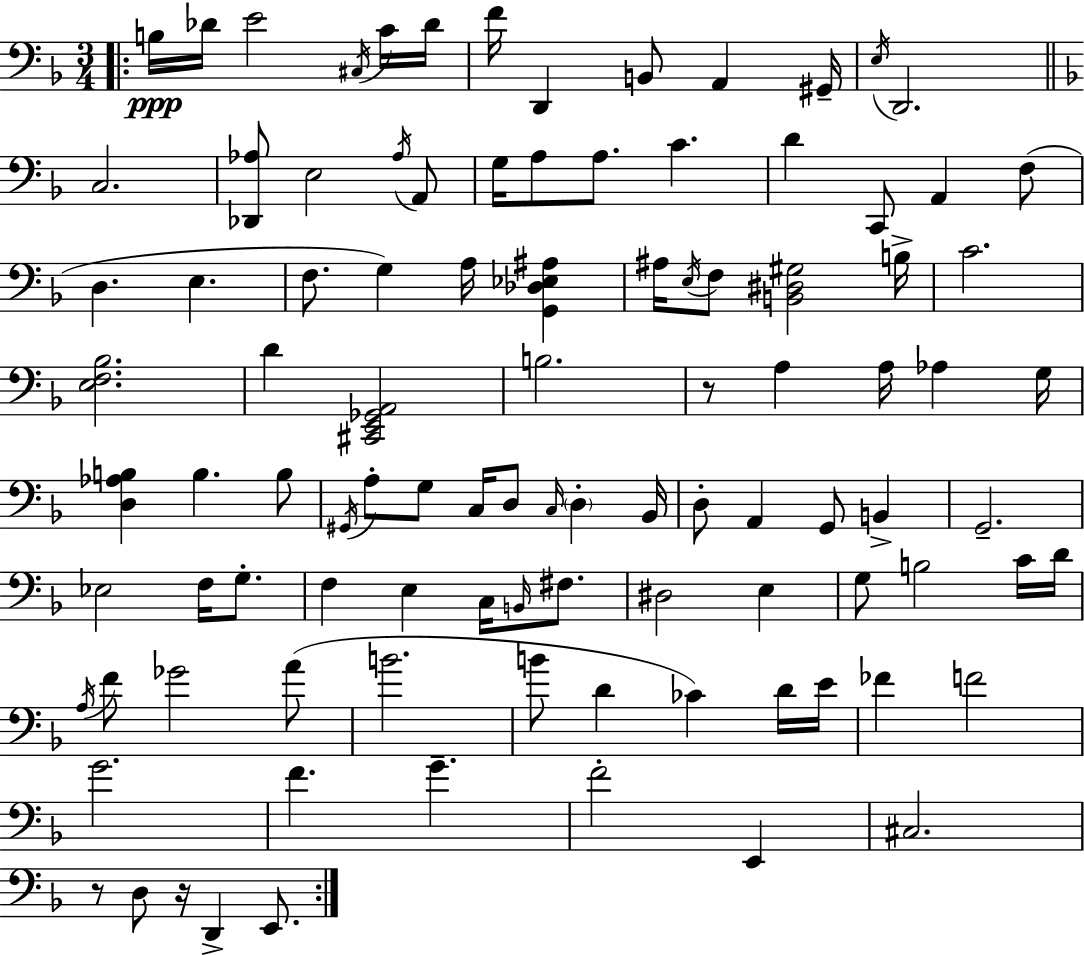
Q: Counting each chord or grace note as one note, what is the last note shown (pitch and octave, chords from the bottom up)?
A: E2